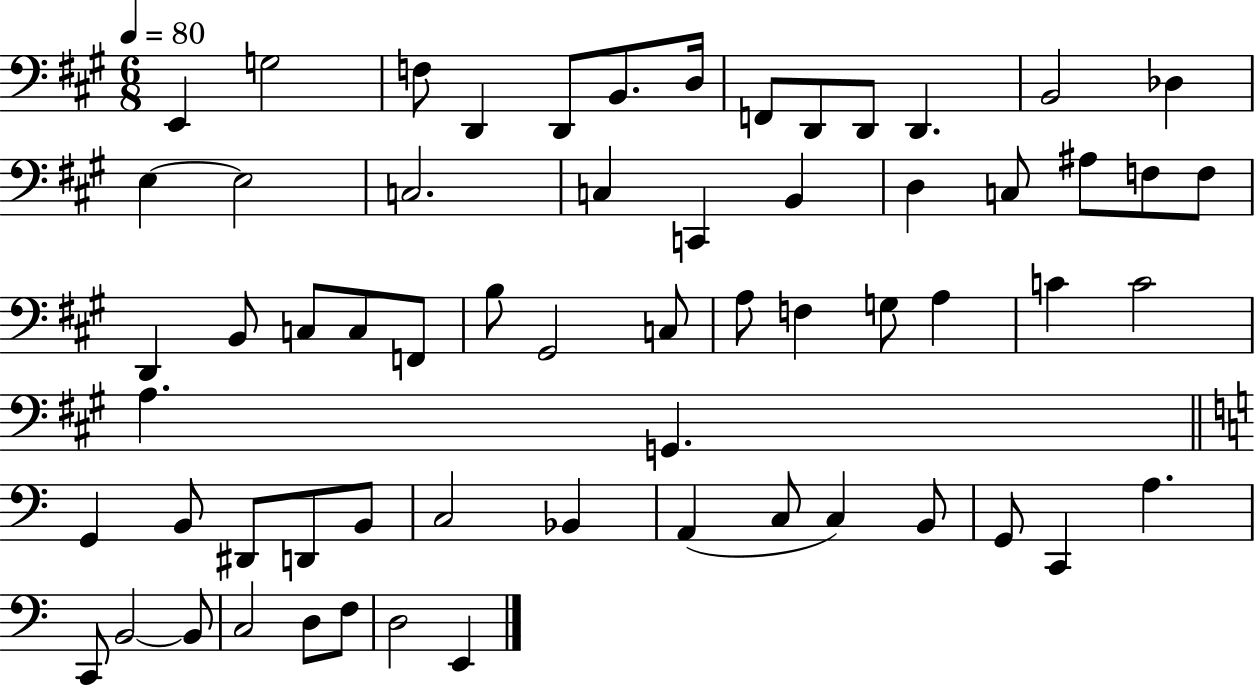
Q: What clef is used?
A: bass